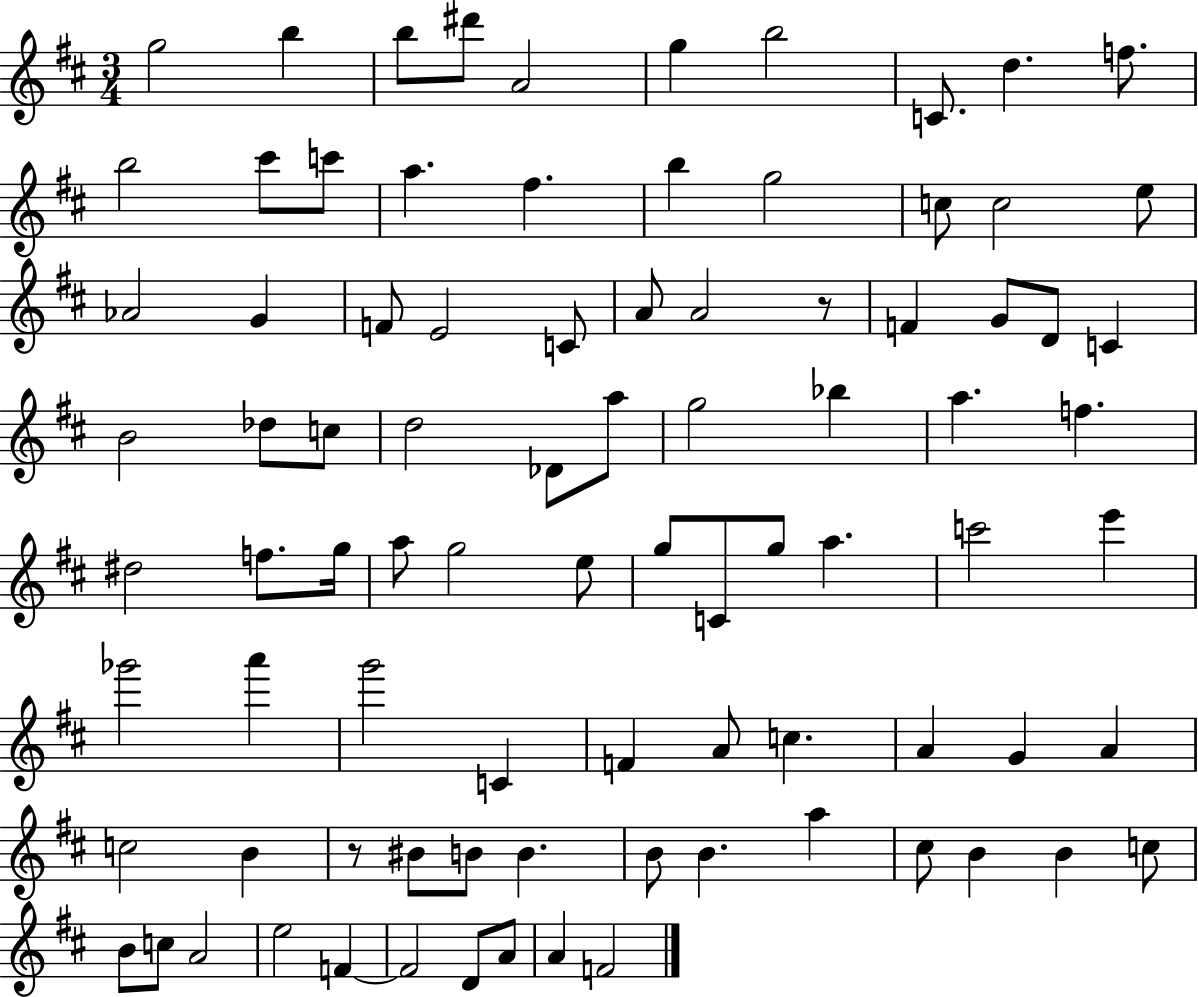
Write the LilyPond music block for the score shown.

{
  \clef treble
  \numericTimeSignature
  \time 3/4
  \key d \major
  g''2 b''4 | b''8 dis'''8 a'2 | g''4 b''2 | c'8. d''4. f''8. | \break b''2 cis'''8 c'''8 | a''4. fis''4. | b''4 g''2 | c''8 c''2 e''8 | \break aes'2 g'4 | f'8 e'2 c'8 | a'8 a'2 r8 | f'4 g'8 d'8 c'4 | \break b'2 des''8 c''8 | d''2 des'8 a''8 | g''2 bes''4 | a''4. f''4. | \break dis''2 f''8. g''16 | a''8 g''2 e''8 | g''8 c'8 g''8 a''4. | c'''2 e'''4 | \break ges'''2 a'''4 | g'''2 c'4 | f'4 a'8 c''4. | a'4 g'4 a'4 | \break c''2 b'4 | r8 bis'8 b'8 b'4. | b'8 b'4. a''4 | cis''8 b'4 b'4 c''8 | \break b'8 c''8 a'2 | e''2 f'4~ | f'2 d'8 a'8 | a'4 f'2 | \break \bar "|."
}